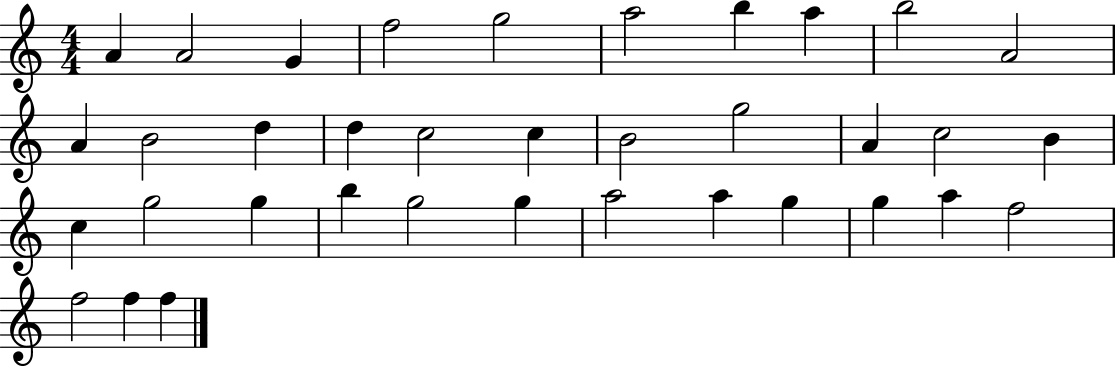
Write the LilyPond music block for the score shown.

{
  \clef treble
  \numericTimeSignature
  \time 4/4
  \key c \major
  a'4 a'2 g'4 | f''2 g''2 | a''2 b''4 a''4 | b''2 a'2 | \break a'4 b'2 d''4 | d''4 c''2 c''4 | b'2 g''2 | a'4 c''2 b'4 | \break c''4 g''2 g''4 | b''4 g''2 g''4 | a''2 a''4 g''4 | g''4 a''4 f''2 | \break f''2 f''4 f''4 | \bar "|."
}